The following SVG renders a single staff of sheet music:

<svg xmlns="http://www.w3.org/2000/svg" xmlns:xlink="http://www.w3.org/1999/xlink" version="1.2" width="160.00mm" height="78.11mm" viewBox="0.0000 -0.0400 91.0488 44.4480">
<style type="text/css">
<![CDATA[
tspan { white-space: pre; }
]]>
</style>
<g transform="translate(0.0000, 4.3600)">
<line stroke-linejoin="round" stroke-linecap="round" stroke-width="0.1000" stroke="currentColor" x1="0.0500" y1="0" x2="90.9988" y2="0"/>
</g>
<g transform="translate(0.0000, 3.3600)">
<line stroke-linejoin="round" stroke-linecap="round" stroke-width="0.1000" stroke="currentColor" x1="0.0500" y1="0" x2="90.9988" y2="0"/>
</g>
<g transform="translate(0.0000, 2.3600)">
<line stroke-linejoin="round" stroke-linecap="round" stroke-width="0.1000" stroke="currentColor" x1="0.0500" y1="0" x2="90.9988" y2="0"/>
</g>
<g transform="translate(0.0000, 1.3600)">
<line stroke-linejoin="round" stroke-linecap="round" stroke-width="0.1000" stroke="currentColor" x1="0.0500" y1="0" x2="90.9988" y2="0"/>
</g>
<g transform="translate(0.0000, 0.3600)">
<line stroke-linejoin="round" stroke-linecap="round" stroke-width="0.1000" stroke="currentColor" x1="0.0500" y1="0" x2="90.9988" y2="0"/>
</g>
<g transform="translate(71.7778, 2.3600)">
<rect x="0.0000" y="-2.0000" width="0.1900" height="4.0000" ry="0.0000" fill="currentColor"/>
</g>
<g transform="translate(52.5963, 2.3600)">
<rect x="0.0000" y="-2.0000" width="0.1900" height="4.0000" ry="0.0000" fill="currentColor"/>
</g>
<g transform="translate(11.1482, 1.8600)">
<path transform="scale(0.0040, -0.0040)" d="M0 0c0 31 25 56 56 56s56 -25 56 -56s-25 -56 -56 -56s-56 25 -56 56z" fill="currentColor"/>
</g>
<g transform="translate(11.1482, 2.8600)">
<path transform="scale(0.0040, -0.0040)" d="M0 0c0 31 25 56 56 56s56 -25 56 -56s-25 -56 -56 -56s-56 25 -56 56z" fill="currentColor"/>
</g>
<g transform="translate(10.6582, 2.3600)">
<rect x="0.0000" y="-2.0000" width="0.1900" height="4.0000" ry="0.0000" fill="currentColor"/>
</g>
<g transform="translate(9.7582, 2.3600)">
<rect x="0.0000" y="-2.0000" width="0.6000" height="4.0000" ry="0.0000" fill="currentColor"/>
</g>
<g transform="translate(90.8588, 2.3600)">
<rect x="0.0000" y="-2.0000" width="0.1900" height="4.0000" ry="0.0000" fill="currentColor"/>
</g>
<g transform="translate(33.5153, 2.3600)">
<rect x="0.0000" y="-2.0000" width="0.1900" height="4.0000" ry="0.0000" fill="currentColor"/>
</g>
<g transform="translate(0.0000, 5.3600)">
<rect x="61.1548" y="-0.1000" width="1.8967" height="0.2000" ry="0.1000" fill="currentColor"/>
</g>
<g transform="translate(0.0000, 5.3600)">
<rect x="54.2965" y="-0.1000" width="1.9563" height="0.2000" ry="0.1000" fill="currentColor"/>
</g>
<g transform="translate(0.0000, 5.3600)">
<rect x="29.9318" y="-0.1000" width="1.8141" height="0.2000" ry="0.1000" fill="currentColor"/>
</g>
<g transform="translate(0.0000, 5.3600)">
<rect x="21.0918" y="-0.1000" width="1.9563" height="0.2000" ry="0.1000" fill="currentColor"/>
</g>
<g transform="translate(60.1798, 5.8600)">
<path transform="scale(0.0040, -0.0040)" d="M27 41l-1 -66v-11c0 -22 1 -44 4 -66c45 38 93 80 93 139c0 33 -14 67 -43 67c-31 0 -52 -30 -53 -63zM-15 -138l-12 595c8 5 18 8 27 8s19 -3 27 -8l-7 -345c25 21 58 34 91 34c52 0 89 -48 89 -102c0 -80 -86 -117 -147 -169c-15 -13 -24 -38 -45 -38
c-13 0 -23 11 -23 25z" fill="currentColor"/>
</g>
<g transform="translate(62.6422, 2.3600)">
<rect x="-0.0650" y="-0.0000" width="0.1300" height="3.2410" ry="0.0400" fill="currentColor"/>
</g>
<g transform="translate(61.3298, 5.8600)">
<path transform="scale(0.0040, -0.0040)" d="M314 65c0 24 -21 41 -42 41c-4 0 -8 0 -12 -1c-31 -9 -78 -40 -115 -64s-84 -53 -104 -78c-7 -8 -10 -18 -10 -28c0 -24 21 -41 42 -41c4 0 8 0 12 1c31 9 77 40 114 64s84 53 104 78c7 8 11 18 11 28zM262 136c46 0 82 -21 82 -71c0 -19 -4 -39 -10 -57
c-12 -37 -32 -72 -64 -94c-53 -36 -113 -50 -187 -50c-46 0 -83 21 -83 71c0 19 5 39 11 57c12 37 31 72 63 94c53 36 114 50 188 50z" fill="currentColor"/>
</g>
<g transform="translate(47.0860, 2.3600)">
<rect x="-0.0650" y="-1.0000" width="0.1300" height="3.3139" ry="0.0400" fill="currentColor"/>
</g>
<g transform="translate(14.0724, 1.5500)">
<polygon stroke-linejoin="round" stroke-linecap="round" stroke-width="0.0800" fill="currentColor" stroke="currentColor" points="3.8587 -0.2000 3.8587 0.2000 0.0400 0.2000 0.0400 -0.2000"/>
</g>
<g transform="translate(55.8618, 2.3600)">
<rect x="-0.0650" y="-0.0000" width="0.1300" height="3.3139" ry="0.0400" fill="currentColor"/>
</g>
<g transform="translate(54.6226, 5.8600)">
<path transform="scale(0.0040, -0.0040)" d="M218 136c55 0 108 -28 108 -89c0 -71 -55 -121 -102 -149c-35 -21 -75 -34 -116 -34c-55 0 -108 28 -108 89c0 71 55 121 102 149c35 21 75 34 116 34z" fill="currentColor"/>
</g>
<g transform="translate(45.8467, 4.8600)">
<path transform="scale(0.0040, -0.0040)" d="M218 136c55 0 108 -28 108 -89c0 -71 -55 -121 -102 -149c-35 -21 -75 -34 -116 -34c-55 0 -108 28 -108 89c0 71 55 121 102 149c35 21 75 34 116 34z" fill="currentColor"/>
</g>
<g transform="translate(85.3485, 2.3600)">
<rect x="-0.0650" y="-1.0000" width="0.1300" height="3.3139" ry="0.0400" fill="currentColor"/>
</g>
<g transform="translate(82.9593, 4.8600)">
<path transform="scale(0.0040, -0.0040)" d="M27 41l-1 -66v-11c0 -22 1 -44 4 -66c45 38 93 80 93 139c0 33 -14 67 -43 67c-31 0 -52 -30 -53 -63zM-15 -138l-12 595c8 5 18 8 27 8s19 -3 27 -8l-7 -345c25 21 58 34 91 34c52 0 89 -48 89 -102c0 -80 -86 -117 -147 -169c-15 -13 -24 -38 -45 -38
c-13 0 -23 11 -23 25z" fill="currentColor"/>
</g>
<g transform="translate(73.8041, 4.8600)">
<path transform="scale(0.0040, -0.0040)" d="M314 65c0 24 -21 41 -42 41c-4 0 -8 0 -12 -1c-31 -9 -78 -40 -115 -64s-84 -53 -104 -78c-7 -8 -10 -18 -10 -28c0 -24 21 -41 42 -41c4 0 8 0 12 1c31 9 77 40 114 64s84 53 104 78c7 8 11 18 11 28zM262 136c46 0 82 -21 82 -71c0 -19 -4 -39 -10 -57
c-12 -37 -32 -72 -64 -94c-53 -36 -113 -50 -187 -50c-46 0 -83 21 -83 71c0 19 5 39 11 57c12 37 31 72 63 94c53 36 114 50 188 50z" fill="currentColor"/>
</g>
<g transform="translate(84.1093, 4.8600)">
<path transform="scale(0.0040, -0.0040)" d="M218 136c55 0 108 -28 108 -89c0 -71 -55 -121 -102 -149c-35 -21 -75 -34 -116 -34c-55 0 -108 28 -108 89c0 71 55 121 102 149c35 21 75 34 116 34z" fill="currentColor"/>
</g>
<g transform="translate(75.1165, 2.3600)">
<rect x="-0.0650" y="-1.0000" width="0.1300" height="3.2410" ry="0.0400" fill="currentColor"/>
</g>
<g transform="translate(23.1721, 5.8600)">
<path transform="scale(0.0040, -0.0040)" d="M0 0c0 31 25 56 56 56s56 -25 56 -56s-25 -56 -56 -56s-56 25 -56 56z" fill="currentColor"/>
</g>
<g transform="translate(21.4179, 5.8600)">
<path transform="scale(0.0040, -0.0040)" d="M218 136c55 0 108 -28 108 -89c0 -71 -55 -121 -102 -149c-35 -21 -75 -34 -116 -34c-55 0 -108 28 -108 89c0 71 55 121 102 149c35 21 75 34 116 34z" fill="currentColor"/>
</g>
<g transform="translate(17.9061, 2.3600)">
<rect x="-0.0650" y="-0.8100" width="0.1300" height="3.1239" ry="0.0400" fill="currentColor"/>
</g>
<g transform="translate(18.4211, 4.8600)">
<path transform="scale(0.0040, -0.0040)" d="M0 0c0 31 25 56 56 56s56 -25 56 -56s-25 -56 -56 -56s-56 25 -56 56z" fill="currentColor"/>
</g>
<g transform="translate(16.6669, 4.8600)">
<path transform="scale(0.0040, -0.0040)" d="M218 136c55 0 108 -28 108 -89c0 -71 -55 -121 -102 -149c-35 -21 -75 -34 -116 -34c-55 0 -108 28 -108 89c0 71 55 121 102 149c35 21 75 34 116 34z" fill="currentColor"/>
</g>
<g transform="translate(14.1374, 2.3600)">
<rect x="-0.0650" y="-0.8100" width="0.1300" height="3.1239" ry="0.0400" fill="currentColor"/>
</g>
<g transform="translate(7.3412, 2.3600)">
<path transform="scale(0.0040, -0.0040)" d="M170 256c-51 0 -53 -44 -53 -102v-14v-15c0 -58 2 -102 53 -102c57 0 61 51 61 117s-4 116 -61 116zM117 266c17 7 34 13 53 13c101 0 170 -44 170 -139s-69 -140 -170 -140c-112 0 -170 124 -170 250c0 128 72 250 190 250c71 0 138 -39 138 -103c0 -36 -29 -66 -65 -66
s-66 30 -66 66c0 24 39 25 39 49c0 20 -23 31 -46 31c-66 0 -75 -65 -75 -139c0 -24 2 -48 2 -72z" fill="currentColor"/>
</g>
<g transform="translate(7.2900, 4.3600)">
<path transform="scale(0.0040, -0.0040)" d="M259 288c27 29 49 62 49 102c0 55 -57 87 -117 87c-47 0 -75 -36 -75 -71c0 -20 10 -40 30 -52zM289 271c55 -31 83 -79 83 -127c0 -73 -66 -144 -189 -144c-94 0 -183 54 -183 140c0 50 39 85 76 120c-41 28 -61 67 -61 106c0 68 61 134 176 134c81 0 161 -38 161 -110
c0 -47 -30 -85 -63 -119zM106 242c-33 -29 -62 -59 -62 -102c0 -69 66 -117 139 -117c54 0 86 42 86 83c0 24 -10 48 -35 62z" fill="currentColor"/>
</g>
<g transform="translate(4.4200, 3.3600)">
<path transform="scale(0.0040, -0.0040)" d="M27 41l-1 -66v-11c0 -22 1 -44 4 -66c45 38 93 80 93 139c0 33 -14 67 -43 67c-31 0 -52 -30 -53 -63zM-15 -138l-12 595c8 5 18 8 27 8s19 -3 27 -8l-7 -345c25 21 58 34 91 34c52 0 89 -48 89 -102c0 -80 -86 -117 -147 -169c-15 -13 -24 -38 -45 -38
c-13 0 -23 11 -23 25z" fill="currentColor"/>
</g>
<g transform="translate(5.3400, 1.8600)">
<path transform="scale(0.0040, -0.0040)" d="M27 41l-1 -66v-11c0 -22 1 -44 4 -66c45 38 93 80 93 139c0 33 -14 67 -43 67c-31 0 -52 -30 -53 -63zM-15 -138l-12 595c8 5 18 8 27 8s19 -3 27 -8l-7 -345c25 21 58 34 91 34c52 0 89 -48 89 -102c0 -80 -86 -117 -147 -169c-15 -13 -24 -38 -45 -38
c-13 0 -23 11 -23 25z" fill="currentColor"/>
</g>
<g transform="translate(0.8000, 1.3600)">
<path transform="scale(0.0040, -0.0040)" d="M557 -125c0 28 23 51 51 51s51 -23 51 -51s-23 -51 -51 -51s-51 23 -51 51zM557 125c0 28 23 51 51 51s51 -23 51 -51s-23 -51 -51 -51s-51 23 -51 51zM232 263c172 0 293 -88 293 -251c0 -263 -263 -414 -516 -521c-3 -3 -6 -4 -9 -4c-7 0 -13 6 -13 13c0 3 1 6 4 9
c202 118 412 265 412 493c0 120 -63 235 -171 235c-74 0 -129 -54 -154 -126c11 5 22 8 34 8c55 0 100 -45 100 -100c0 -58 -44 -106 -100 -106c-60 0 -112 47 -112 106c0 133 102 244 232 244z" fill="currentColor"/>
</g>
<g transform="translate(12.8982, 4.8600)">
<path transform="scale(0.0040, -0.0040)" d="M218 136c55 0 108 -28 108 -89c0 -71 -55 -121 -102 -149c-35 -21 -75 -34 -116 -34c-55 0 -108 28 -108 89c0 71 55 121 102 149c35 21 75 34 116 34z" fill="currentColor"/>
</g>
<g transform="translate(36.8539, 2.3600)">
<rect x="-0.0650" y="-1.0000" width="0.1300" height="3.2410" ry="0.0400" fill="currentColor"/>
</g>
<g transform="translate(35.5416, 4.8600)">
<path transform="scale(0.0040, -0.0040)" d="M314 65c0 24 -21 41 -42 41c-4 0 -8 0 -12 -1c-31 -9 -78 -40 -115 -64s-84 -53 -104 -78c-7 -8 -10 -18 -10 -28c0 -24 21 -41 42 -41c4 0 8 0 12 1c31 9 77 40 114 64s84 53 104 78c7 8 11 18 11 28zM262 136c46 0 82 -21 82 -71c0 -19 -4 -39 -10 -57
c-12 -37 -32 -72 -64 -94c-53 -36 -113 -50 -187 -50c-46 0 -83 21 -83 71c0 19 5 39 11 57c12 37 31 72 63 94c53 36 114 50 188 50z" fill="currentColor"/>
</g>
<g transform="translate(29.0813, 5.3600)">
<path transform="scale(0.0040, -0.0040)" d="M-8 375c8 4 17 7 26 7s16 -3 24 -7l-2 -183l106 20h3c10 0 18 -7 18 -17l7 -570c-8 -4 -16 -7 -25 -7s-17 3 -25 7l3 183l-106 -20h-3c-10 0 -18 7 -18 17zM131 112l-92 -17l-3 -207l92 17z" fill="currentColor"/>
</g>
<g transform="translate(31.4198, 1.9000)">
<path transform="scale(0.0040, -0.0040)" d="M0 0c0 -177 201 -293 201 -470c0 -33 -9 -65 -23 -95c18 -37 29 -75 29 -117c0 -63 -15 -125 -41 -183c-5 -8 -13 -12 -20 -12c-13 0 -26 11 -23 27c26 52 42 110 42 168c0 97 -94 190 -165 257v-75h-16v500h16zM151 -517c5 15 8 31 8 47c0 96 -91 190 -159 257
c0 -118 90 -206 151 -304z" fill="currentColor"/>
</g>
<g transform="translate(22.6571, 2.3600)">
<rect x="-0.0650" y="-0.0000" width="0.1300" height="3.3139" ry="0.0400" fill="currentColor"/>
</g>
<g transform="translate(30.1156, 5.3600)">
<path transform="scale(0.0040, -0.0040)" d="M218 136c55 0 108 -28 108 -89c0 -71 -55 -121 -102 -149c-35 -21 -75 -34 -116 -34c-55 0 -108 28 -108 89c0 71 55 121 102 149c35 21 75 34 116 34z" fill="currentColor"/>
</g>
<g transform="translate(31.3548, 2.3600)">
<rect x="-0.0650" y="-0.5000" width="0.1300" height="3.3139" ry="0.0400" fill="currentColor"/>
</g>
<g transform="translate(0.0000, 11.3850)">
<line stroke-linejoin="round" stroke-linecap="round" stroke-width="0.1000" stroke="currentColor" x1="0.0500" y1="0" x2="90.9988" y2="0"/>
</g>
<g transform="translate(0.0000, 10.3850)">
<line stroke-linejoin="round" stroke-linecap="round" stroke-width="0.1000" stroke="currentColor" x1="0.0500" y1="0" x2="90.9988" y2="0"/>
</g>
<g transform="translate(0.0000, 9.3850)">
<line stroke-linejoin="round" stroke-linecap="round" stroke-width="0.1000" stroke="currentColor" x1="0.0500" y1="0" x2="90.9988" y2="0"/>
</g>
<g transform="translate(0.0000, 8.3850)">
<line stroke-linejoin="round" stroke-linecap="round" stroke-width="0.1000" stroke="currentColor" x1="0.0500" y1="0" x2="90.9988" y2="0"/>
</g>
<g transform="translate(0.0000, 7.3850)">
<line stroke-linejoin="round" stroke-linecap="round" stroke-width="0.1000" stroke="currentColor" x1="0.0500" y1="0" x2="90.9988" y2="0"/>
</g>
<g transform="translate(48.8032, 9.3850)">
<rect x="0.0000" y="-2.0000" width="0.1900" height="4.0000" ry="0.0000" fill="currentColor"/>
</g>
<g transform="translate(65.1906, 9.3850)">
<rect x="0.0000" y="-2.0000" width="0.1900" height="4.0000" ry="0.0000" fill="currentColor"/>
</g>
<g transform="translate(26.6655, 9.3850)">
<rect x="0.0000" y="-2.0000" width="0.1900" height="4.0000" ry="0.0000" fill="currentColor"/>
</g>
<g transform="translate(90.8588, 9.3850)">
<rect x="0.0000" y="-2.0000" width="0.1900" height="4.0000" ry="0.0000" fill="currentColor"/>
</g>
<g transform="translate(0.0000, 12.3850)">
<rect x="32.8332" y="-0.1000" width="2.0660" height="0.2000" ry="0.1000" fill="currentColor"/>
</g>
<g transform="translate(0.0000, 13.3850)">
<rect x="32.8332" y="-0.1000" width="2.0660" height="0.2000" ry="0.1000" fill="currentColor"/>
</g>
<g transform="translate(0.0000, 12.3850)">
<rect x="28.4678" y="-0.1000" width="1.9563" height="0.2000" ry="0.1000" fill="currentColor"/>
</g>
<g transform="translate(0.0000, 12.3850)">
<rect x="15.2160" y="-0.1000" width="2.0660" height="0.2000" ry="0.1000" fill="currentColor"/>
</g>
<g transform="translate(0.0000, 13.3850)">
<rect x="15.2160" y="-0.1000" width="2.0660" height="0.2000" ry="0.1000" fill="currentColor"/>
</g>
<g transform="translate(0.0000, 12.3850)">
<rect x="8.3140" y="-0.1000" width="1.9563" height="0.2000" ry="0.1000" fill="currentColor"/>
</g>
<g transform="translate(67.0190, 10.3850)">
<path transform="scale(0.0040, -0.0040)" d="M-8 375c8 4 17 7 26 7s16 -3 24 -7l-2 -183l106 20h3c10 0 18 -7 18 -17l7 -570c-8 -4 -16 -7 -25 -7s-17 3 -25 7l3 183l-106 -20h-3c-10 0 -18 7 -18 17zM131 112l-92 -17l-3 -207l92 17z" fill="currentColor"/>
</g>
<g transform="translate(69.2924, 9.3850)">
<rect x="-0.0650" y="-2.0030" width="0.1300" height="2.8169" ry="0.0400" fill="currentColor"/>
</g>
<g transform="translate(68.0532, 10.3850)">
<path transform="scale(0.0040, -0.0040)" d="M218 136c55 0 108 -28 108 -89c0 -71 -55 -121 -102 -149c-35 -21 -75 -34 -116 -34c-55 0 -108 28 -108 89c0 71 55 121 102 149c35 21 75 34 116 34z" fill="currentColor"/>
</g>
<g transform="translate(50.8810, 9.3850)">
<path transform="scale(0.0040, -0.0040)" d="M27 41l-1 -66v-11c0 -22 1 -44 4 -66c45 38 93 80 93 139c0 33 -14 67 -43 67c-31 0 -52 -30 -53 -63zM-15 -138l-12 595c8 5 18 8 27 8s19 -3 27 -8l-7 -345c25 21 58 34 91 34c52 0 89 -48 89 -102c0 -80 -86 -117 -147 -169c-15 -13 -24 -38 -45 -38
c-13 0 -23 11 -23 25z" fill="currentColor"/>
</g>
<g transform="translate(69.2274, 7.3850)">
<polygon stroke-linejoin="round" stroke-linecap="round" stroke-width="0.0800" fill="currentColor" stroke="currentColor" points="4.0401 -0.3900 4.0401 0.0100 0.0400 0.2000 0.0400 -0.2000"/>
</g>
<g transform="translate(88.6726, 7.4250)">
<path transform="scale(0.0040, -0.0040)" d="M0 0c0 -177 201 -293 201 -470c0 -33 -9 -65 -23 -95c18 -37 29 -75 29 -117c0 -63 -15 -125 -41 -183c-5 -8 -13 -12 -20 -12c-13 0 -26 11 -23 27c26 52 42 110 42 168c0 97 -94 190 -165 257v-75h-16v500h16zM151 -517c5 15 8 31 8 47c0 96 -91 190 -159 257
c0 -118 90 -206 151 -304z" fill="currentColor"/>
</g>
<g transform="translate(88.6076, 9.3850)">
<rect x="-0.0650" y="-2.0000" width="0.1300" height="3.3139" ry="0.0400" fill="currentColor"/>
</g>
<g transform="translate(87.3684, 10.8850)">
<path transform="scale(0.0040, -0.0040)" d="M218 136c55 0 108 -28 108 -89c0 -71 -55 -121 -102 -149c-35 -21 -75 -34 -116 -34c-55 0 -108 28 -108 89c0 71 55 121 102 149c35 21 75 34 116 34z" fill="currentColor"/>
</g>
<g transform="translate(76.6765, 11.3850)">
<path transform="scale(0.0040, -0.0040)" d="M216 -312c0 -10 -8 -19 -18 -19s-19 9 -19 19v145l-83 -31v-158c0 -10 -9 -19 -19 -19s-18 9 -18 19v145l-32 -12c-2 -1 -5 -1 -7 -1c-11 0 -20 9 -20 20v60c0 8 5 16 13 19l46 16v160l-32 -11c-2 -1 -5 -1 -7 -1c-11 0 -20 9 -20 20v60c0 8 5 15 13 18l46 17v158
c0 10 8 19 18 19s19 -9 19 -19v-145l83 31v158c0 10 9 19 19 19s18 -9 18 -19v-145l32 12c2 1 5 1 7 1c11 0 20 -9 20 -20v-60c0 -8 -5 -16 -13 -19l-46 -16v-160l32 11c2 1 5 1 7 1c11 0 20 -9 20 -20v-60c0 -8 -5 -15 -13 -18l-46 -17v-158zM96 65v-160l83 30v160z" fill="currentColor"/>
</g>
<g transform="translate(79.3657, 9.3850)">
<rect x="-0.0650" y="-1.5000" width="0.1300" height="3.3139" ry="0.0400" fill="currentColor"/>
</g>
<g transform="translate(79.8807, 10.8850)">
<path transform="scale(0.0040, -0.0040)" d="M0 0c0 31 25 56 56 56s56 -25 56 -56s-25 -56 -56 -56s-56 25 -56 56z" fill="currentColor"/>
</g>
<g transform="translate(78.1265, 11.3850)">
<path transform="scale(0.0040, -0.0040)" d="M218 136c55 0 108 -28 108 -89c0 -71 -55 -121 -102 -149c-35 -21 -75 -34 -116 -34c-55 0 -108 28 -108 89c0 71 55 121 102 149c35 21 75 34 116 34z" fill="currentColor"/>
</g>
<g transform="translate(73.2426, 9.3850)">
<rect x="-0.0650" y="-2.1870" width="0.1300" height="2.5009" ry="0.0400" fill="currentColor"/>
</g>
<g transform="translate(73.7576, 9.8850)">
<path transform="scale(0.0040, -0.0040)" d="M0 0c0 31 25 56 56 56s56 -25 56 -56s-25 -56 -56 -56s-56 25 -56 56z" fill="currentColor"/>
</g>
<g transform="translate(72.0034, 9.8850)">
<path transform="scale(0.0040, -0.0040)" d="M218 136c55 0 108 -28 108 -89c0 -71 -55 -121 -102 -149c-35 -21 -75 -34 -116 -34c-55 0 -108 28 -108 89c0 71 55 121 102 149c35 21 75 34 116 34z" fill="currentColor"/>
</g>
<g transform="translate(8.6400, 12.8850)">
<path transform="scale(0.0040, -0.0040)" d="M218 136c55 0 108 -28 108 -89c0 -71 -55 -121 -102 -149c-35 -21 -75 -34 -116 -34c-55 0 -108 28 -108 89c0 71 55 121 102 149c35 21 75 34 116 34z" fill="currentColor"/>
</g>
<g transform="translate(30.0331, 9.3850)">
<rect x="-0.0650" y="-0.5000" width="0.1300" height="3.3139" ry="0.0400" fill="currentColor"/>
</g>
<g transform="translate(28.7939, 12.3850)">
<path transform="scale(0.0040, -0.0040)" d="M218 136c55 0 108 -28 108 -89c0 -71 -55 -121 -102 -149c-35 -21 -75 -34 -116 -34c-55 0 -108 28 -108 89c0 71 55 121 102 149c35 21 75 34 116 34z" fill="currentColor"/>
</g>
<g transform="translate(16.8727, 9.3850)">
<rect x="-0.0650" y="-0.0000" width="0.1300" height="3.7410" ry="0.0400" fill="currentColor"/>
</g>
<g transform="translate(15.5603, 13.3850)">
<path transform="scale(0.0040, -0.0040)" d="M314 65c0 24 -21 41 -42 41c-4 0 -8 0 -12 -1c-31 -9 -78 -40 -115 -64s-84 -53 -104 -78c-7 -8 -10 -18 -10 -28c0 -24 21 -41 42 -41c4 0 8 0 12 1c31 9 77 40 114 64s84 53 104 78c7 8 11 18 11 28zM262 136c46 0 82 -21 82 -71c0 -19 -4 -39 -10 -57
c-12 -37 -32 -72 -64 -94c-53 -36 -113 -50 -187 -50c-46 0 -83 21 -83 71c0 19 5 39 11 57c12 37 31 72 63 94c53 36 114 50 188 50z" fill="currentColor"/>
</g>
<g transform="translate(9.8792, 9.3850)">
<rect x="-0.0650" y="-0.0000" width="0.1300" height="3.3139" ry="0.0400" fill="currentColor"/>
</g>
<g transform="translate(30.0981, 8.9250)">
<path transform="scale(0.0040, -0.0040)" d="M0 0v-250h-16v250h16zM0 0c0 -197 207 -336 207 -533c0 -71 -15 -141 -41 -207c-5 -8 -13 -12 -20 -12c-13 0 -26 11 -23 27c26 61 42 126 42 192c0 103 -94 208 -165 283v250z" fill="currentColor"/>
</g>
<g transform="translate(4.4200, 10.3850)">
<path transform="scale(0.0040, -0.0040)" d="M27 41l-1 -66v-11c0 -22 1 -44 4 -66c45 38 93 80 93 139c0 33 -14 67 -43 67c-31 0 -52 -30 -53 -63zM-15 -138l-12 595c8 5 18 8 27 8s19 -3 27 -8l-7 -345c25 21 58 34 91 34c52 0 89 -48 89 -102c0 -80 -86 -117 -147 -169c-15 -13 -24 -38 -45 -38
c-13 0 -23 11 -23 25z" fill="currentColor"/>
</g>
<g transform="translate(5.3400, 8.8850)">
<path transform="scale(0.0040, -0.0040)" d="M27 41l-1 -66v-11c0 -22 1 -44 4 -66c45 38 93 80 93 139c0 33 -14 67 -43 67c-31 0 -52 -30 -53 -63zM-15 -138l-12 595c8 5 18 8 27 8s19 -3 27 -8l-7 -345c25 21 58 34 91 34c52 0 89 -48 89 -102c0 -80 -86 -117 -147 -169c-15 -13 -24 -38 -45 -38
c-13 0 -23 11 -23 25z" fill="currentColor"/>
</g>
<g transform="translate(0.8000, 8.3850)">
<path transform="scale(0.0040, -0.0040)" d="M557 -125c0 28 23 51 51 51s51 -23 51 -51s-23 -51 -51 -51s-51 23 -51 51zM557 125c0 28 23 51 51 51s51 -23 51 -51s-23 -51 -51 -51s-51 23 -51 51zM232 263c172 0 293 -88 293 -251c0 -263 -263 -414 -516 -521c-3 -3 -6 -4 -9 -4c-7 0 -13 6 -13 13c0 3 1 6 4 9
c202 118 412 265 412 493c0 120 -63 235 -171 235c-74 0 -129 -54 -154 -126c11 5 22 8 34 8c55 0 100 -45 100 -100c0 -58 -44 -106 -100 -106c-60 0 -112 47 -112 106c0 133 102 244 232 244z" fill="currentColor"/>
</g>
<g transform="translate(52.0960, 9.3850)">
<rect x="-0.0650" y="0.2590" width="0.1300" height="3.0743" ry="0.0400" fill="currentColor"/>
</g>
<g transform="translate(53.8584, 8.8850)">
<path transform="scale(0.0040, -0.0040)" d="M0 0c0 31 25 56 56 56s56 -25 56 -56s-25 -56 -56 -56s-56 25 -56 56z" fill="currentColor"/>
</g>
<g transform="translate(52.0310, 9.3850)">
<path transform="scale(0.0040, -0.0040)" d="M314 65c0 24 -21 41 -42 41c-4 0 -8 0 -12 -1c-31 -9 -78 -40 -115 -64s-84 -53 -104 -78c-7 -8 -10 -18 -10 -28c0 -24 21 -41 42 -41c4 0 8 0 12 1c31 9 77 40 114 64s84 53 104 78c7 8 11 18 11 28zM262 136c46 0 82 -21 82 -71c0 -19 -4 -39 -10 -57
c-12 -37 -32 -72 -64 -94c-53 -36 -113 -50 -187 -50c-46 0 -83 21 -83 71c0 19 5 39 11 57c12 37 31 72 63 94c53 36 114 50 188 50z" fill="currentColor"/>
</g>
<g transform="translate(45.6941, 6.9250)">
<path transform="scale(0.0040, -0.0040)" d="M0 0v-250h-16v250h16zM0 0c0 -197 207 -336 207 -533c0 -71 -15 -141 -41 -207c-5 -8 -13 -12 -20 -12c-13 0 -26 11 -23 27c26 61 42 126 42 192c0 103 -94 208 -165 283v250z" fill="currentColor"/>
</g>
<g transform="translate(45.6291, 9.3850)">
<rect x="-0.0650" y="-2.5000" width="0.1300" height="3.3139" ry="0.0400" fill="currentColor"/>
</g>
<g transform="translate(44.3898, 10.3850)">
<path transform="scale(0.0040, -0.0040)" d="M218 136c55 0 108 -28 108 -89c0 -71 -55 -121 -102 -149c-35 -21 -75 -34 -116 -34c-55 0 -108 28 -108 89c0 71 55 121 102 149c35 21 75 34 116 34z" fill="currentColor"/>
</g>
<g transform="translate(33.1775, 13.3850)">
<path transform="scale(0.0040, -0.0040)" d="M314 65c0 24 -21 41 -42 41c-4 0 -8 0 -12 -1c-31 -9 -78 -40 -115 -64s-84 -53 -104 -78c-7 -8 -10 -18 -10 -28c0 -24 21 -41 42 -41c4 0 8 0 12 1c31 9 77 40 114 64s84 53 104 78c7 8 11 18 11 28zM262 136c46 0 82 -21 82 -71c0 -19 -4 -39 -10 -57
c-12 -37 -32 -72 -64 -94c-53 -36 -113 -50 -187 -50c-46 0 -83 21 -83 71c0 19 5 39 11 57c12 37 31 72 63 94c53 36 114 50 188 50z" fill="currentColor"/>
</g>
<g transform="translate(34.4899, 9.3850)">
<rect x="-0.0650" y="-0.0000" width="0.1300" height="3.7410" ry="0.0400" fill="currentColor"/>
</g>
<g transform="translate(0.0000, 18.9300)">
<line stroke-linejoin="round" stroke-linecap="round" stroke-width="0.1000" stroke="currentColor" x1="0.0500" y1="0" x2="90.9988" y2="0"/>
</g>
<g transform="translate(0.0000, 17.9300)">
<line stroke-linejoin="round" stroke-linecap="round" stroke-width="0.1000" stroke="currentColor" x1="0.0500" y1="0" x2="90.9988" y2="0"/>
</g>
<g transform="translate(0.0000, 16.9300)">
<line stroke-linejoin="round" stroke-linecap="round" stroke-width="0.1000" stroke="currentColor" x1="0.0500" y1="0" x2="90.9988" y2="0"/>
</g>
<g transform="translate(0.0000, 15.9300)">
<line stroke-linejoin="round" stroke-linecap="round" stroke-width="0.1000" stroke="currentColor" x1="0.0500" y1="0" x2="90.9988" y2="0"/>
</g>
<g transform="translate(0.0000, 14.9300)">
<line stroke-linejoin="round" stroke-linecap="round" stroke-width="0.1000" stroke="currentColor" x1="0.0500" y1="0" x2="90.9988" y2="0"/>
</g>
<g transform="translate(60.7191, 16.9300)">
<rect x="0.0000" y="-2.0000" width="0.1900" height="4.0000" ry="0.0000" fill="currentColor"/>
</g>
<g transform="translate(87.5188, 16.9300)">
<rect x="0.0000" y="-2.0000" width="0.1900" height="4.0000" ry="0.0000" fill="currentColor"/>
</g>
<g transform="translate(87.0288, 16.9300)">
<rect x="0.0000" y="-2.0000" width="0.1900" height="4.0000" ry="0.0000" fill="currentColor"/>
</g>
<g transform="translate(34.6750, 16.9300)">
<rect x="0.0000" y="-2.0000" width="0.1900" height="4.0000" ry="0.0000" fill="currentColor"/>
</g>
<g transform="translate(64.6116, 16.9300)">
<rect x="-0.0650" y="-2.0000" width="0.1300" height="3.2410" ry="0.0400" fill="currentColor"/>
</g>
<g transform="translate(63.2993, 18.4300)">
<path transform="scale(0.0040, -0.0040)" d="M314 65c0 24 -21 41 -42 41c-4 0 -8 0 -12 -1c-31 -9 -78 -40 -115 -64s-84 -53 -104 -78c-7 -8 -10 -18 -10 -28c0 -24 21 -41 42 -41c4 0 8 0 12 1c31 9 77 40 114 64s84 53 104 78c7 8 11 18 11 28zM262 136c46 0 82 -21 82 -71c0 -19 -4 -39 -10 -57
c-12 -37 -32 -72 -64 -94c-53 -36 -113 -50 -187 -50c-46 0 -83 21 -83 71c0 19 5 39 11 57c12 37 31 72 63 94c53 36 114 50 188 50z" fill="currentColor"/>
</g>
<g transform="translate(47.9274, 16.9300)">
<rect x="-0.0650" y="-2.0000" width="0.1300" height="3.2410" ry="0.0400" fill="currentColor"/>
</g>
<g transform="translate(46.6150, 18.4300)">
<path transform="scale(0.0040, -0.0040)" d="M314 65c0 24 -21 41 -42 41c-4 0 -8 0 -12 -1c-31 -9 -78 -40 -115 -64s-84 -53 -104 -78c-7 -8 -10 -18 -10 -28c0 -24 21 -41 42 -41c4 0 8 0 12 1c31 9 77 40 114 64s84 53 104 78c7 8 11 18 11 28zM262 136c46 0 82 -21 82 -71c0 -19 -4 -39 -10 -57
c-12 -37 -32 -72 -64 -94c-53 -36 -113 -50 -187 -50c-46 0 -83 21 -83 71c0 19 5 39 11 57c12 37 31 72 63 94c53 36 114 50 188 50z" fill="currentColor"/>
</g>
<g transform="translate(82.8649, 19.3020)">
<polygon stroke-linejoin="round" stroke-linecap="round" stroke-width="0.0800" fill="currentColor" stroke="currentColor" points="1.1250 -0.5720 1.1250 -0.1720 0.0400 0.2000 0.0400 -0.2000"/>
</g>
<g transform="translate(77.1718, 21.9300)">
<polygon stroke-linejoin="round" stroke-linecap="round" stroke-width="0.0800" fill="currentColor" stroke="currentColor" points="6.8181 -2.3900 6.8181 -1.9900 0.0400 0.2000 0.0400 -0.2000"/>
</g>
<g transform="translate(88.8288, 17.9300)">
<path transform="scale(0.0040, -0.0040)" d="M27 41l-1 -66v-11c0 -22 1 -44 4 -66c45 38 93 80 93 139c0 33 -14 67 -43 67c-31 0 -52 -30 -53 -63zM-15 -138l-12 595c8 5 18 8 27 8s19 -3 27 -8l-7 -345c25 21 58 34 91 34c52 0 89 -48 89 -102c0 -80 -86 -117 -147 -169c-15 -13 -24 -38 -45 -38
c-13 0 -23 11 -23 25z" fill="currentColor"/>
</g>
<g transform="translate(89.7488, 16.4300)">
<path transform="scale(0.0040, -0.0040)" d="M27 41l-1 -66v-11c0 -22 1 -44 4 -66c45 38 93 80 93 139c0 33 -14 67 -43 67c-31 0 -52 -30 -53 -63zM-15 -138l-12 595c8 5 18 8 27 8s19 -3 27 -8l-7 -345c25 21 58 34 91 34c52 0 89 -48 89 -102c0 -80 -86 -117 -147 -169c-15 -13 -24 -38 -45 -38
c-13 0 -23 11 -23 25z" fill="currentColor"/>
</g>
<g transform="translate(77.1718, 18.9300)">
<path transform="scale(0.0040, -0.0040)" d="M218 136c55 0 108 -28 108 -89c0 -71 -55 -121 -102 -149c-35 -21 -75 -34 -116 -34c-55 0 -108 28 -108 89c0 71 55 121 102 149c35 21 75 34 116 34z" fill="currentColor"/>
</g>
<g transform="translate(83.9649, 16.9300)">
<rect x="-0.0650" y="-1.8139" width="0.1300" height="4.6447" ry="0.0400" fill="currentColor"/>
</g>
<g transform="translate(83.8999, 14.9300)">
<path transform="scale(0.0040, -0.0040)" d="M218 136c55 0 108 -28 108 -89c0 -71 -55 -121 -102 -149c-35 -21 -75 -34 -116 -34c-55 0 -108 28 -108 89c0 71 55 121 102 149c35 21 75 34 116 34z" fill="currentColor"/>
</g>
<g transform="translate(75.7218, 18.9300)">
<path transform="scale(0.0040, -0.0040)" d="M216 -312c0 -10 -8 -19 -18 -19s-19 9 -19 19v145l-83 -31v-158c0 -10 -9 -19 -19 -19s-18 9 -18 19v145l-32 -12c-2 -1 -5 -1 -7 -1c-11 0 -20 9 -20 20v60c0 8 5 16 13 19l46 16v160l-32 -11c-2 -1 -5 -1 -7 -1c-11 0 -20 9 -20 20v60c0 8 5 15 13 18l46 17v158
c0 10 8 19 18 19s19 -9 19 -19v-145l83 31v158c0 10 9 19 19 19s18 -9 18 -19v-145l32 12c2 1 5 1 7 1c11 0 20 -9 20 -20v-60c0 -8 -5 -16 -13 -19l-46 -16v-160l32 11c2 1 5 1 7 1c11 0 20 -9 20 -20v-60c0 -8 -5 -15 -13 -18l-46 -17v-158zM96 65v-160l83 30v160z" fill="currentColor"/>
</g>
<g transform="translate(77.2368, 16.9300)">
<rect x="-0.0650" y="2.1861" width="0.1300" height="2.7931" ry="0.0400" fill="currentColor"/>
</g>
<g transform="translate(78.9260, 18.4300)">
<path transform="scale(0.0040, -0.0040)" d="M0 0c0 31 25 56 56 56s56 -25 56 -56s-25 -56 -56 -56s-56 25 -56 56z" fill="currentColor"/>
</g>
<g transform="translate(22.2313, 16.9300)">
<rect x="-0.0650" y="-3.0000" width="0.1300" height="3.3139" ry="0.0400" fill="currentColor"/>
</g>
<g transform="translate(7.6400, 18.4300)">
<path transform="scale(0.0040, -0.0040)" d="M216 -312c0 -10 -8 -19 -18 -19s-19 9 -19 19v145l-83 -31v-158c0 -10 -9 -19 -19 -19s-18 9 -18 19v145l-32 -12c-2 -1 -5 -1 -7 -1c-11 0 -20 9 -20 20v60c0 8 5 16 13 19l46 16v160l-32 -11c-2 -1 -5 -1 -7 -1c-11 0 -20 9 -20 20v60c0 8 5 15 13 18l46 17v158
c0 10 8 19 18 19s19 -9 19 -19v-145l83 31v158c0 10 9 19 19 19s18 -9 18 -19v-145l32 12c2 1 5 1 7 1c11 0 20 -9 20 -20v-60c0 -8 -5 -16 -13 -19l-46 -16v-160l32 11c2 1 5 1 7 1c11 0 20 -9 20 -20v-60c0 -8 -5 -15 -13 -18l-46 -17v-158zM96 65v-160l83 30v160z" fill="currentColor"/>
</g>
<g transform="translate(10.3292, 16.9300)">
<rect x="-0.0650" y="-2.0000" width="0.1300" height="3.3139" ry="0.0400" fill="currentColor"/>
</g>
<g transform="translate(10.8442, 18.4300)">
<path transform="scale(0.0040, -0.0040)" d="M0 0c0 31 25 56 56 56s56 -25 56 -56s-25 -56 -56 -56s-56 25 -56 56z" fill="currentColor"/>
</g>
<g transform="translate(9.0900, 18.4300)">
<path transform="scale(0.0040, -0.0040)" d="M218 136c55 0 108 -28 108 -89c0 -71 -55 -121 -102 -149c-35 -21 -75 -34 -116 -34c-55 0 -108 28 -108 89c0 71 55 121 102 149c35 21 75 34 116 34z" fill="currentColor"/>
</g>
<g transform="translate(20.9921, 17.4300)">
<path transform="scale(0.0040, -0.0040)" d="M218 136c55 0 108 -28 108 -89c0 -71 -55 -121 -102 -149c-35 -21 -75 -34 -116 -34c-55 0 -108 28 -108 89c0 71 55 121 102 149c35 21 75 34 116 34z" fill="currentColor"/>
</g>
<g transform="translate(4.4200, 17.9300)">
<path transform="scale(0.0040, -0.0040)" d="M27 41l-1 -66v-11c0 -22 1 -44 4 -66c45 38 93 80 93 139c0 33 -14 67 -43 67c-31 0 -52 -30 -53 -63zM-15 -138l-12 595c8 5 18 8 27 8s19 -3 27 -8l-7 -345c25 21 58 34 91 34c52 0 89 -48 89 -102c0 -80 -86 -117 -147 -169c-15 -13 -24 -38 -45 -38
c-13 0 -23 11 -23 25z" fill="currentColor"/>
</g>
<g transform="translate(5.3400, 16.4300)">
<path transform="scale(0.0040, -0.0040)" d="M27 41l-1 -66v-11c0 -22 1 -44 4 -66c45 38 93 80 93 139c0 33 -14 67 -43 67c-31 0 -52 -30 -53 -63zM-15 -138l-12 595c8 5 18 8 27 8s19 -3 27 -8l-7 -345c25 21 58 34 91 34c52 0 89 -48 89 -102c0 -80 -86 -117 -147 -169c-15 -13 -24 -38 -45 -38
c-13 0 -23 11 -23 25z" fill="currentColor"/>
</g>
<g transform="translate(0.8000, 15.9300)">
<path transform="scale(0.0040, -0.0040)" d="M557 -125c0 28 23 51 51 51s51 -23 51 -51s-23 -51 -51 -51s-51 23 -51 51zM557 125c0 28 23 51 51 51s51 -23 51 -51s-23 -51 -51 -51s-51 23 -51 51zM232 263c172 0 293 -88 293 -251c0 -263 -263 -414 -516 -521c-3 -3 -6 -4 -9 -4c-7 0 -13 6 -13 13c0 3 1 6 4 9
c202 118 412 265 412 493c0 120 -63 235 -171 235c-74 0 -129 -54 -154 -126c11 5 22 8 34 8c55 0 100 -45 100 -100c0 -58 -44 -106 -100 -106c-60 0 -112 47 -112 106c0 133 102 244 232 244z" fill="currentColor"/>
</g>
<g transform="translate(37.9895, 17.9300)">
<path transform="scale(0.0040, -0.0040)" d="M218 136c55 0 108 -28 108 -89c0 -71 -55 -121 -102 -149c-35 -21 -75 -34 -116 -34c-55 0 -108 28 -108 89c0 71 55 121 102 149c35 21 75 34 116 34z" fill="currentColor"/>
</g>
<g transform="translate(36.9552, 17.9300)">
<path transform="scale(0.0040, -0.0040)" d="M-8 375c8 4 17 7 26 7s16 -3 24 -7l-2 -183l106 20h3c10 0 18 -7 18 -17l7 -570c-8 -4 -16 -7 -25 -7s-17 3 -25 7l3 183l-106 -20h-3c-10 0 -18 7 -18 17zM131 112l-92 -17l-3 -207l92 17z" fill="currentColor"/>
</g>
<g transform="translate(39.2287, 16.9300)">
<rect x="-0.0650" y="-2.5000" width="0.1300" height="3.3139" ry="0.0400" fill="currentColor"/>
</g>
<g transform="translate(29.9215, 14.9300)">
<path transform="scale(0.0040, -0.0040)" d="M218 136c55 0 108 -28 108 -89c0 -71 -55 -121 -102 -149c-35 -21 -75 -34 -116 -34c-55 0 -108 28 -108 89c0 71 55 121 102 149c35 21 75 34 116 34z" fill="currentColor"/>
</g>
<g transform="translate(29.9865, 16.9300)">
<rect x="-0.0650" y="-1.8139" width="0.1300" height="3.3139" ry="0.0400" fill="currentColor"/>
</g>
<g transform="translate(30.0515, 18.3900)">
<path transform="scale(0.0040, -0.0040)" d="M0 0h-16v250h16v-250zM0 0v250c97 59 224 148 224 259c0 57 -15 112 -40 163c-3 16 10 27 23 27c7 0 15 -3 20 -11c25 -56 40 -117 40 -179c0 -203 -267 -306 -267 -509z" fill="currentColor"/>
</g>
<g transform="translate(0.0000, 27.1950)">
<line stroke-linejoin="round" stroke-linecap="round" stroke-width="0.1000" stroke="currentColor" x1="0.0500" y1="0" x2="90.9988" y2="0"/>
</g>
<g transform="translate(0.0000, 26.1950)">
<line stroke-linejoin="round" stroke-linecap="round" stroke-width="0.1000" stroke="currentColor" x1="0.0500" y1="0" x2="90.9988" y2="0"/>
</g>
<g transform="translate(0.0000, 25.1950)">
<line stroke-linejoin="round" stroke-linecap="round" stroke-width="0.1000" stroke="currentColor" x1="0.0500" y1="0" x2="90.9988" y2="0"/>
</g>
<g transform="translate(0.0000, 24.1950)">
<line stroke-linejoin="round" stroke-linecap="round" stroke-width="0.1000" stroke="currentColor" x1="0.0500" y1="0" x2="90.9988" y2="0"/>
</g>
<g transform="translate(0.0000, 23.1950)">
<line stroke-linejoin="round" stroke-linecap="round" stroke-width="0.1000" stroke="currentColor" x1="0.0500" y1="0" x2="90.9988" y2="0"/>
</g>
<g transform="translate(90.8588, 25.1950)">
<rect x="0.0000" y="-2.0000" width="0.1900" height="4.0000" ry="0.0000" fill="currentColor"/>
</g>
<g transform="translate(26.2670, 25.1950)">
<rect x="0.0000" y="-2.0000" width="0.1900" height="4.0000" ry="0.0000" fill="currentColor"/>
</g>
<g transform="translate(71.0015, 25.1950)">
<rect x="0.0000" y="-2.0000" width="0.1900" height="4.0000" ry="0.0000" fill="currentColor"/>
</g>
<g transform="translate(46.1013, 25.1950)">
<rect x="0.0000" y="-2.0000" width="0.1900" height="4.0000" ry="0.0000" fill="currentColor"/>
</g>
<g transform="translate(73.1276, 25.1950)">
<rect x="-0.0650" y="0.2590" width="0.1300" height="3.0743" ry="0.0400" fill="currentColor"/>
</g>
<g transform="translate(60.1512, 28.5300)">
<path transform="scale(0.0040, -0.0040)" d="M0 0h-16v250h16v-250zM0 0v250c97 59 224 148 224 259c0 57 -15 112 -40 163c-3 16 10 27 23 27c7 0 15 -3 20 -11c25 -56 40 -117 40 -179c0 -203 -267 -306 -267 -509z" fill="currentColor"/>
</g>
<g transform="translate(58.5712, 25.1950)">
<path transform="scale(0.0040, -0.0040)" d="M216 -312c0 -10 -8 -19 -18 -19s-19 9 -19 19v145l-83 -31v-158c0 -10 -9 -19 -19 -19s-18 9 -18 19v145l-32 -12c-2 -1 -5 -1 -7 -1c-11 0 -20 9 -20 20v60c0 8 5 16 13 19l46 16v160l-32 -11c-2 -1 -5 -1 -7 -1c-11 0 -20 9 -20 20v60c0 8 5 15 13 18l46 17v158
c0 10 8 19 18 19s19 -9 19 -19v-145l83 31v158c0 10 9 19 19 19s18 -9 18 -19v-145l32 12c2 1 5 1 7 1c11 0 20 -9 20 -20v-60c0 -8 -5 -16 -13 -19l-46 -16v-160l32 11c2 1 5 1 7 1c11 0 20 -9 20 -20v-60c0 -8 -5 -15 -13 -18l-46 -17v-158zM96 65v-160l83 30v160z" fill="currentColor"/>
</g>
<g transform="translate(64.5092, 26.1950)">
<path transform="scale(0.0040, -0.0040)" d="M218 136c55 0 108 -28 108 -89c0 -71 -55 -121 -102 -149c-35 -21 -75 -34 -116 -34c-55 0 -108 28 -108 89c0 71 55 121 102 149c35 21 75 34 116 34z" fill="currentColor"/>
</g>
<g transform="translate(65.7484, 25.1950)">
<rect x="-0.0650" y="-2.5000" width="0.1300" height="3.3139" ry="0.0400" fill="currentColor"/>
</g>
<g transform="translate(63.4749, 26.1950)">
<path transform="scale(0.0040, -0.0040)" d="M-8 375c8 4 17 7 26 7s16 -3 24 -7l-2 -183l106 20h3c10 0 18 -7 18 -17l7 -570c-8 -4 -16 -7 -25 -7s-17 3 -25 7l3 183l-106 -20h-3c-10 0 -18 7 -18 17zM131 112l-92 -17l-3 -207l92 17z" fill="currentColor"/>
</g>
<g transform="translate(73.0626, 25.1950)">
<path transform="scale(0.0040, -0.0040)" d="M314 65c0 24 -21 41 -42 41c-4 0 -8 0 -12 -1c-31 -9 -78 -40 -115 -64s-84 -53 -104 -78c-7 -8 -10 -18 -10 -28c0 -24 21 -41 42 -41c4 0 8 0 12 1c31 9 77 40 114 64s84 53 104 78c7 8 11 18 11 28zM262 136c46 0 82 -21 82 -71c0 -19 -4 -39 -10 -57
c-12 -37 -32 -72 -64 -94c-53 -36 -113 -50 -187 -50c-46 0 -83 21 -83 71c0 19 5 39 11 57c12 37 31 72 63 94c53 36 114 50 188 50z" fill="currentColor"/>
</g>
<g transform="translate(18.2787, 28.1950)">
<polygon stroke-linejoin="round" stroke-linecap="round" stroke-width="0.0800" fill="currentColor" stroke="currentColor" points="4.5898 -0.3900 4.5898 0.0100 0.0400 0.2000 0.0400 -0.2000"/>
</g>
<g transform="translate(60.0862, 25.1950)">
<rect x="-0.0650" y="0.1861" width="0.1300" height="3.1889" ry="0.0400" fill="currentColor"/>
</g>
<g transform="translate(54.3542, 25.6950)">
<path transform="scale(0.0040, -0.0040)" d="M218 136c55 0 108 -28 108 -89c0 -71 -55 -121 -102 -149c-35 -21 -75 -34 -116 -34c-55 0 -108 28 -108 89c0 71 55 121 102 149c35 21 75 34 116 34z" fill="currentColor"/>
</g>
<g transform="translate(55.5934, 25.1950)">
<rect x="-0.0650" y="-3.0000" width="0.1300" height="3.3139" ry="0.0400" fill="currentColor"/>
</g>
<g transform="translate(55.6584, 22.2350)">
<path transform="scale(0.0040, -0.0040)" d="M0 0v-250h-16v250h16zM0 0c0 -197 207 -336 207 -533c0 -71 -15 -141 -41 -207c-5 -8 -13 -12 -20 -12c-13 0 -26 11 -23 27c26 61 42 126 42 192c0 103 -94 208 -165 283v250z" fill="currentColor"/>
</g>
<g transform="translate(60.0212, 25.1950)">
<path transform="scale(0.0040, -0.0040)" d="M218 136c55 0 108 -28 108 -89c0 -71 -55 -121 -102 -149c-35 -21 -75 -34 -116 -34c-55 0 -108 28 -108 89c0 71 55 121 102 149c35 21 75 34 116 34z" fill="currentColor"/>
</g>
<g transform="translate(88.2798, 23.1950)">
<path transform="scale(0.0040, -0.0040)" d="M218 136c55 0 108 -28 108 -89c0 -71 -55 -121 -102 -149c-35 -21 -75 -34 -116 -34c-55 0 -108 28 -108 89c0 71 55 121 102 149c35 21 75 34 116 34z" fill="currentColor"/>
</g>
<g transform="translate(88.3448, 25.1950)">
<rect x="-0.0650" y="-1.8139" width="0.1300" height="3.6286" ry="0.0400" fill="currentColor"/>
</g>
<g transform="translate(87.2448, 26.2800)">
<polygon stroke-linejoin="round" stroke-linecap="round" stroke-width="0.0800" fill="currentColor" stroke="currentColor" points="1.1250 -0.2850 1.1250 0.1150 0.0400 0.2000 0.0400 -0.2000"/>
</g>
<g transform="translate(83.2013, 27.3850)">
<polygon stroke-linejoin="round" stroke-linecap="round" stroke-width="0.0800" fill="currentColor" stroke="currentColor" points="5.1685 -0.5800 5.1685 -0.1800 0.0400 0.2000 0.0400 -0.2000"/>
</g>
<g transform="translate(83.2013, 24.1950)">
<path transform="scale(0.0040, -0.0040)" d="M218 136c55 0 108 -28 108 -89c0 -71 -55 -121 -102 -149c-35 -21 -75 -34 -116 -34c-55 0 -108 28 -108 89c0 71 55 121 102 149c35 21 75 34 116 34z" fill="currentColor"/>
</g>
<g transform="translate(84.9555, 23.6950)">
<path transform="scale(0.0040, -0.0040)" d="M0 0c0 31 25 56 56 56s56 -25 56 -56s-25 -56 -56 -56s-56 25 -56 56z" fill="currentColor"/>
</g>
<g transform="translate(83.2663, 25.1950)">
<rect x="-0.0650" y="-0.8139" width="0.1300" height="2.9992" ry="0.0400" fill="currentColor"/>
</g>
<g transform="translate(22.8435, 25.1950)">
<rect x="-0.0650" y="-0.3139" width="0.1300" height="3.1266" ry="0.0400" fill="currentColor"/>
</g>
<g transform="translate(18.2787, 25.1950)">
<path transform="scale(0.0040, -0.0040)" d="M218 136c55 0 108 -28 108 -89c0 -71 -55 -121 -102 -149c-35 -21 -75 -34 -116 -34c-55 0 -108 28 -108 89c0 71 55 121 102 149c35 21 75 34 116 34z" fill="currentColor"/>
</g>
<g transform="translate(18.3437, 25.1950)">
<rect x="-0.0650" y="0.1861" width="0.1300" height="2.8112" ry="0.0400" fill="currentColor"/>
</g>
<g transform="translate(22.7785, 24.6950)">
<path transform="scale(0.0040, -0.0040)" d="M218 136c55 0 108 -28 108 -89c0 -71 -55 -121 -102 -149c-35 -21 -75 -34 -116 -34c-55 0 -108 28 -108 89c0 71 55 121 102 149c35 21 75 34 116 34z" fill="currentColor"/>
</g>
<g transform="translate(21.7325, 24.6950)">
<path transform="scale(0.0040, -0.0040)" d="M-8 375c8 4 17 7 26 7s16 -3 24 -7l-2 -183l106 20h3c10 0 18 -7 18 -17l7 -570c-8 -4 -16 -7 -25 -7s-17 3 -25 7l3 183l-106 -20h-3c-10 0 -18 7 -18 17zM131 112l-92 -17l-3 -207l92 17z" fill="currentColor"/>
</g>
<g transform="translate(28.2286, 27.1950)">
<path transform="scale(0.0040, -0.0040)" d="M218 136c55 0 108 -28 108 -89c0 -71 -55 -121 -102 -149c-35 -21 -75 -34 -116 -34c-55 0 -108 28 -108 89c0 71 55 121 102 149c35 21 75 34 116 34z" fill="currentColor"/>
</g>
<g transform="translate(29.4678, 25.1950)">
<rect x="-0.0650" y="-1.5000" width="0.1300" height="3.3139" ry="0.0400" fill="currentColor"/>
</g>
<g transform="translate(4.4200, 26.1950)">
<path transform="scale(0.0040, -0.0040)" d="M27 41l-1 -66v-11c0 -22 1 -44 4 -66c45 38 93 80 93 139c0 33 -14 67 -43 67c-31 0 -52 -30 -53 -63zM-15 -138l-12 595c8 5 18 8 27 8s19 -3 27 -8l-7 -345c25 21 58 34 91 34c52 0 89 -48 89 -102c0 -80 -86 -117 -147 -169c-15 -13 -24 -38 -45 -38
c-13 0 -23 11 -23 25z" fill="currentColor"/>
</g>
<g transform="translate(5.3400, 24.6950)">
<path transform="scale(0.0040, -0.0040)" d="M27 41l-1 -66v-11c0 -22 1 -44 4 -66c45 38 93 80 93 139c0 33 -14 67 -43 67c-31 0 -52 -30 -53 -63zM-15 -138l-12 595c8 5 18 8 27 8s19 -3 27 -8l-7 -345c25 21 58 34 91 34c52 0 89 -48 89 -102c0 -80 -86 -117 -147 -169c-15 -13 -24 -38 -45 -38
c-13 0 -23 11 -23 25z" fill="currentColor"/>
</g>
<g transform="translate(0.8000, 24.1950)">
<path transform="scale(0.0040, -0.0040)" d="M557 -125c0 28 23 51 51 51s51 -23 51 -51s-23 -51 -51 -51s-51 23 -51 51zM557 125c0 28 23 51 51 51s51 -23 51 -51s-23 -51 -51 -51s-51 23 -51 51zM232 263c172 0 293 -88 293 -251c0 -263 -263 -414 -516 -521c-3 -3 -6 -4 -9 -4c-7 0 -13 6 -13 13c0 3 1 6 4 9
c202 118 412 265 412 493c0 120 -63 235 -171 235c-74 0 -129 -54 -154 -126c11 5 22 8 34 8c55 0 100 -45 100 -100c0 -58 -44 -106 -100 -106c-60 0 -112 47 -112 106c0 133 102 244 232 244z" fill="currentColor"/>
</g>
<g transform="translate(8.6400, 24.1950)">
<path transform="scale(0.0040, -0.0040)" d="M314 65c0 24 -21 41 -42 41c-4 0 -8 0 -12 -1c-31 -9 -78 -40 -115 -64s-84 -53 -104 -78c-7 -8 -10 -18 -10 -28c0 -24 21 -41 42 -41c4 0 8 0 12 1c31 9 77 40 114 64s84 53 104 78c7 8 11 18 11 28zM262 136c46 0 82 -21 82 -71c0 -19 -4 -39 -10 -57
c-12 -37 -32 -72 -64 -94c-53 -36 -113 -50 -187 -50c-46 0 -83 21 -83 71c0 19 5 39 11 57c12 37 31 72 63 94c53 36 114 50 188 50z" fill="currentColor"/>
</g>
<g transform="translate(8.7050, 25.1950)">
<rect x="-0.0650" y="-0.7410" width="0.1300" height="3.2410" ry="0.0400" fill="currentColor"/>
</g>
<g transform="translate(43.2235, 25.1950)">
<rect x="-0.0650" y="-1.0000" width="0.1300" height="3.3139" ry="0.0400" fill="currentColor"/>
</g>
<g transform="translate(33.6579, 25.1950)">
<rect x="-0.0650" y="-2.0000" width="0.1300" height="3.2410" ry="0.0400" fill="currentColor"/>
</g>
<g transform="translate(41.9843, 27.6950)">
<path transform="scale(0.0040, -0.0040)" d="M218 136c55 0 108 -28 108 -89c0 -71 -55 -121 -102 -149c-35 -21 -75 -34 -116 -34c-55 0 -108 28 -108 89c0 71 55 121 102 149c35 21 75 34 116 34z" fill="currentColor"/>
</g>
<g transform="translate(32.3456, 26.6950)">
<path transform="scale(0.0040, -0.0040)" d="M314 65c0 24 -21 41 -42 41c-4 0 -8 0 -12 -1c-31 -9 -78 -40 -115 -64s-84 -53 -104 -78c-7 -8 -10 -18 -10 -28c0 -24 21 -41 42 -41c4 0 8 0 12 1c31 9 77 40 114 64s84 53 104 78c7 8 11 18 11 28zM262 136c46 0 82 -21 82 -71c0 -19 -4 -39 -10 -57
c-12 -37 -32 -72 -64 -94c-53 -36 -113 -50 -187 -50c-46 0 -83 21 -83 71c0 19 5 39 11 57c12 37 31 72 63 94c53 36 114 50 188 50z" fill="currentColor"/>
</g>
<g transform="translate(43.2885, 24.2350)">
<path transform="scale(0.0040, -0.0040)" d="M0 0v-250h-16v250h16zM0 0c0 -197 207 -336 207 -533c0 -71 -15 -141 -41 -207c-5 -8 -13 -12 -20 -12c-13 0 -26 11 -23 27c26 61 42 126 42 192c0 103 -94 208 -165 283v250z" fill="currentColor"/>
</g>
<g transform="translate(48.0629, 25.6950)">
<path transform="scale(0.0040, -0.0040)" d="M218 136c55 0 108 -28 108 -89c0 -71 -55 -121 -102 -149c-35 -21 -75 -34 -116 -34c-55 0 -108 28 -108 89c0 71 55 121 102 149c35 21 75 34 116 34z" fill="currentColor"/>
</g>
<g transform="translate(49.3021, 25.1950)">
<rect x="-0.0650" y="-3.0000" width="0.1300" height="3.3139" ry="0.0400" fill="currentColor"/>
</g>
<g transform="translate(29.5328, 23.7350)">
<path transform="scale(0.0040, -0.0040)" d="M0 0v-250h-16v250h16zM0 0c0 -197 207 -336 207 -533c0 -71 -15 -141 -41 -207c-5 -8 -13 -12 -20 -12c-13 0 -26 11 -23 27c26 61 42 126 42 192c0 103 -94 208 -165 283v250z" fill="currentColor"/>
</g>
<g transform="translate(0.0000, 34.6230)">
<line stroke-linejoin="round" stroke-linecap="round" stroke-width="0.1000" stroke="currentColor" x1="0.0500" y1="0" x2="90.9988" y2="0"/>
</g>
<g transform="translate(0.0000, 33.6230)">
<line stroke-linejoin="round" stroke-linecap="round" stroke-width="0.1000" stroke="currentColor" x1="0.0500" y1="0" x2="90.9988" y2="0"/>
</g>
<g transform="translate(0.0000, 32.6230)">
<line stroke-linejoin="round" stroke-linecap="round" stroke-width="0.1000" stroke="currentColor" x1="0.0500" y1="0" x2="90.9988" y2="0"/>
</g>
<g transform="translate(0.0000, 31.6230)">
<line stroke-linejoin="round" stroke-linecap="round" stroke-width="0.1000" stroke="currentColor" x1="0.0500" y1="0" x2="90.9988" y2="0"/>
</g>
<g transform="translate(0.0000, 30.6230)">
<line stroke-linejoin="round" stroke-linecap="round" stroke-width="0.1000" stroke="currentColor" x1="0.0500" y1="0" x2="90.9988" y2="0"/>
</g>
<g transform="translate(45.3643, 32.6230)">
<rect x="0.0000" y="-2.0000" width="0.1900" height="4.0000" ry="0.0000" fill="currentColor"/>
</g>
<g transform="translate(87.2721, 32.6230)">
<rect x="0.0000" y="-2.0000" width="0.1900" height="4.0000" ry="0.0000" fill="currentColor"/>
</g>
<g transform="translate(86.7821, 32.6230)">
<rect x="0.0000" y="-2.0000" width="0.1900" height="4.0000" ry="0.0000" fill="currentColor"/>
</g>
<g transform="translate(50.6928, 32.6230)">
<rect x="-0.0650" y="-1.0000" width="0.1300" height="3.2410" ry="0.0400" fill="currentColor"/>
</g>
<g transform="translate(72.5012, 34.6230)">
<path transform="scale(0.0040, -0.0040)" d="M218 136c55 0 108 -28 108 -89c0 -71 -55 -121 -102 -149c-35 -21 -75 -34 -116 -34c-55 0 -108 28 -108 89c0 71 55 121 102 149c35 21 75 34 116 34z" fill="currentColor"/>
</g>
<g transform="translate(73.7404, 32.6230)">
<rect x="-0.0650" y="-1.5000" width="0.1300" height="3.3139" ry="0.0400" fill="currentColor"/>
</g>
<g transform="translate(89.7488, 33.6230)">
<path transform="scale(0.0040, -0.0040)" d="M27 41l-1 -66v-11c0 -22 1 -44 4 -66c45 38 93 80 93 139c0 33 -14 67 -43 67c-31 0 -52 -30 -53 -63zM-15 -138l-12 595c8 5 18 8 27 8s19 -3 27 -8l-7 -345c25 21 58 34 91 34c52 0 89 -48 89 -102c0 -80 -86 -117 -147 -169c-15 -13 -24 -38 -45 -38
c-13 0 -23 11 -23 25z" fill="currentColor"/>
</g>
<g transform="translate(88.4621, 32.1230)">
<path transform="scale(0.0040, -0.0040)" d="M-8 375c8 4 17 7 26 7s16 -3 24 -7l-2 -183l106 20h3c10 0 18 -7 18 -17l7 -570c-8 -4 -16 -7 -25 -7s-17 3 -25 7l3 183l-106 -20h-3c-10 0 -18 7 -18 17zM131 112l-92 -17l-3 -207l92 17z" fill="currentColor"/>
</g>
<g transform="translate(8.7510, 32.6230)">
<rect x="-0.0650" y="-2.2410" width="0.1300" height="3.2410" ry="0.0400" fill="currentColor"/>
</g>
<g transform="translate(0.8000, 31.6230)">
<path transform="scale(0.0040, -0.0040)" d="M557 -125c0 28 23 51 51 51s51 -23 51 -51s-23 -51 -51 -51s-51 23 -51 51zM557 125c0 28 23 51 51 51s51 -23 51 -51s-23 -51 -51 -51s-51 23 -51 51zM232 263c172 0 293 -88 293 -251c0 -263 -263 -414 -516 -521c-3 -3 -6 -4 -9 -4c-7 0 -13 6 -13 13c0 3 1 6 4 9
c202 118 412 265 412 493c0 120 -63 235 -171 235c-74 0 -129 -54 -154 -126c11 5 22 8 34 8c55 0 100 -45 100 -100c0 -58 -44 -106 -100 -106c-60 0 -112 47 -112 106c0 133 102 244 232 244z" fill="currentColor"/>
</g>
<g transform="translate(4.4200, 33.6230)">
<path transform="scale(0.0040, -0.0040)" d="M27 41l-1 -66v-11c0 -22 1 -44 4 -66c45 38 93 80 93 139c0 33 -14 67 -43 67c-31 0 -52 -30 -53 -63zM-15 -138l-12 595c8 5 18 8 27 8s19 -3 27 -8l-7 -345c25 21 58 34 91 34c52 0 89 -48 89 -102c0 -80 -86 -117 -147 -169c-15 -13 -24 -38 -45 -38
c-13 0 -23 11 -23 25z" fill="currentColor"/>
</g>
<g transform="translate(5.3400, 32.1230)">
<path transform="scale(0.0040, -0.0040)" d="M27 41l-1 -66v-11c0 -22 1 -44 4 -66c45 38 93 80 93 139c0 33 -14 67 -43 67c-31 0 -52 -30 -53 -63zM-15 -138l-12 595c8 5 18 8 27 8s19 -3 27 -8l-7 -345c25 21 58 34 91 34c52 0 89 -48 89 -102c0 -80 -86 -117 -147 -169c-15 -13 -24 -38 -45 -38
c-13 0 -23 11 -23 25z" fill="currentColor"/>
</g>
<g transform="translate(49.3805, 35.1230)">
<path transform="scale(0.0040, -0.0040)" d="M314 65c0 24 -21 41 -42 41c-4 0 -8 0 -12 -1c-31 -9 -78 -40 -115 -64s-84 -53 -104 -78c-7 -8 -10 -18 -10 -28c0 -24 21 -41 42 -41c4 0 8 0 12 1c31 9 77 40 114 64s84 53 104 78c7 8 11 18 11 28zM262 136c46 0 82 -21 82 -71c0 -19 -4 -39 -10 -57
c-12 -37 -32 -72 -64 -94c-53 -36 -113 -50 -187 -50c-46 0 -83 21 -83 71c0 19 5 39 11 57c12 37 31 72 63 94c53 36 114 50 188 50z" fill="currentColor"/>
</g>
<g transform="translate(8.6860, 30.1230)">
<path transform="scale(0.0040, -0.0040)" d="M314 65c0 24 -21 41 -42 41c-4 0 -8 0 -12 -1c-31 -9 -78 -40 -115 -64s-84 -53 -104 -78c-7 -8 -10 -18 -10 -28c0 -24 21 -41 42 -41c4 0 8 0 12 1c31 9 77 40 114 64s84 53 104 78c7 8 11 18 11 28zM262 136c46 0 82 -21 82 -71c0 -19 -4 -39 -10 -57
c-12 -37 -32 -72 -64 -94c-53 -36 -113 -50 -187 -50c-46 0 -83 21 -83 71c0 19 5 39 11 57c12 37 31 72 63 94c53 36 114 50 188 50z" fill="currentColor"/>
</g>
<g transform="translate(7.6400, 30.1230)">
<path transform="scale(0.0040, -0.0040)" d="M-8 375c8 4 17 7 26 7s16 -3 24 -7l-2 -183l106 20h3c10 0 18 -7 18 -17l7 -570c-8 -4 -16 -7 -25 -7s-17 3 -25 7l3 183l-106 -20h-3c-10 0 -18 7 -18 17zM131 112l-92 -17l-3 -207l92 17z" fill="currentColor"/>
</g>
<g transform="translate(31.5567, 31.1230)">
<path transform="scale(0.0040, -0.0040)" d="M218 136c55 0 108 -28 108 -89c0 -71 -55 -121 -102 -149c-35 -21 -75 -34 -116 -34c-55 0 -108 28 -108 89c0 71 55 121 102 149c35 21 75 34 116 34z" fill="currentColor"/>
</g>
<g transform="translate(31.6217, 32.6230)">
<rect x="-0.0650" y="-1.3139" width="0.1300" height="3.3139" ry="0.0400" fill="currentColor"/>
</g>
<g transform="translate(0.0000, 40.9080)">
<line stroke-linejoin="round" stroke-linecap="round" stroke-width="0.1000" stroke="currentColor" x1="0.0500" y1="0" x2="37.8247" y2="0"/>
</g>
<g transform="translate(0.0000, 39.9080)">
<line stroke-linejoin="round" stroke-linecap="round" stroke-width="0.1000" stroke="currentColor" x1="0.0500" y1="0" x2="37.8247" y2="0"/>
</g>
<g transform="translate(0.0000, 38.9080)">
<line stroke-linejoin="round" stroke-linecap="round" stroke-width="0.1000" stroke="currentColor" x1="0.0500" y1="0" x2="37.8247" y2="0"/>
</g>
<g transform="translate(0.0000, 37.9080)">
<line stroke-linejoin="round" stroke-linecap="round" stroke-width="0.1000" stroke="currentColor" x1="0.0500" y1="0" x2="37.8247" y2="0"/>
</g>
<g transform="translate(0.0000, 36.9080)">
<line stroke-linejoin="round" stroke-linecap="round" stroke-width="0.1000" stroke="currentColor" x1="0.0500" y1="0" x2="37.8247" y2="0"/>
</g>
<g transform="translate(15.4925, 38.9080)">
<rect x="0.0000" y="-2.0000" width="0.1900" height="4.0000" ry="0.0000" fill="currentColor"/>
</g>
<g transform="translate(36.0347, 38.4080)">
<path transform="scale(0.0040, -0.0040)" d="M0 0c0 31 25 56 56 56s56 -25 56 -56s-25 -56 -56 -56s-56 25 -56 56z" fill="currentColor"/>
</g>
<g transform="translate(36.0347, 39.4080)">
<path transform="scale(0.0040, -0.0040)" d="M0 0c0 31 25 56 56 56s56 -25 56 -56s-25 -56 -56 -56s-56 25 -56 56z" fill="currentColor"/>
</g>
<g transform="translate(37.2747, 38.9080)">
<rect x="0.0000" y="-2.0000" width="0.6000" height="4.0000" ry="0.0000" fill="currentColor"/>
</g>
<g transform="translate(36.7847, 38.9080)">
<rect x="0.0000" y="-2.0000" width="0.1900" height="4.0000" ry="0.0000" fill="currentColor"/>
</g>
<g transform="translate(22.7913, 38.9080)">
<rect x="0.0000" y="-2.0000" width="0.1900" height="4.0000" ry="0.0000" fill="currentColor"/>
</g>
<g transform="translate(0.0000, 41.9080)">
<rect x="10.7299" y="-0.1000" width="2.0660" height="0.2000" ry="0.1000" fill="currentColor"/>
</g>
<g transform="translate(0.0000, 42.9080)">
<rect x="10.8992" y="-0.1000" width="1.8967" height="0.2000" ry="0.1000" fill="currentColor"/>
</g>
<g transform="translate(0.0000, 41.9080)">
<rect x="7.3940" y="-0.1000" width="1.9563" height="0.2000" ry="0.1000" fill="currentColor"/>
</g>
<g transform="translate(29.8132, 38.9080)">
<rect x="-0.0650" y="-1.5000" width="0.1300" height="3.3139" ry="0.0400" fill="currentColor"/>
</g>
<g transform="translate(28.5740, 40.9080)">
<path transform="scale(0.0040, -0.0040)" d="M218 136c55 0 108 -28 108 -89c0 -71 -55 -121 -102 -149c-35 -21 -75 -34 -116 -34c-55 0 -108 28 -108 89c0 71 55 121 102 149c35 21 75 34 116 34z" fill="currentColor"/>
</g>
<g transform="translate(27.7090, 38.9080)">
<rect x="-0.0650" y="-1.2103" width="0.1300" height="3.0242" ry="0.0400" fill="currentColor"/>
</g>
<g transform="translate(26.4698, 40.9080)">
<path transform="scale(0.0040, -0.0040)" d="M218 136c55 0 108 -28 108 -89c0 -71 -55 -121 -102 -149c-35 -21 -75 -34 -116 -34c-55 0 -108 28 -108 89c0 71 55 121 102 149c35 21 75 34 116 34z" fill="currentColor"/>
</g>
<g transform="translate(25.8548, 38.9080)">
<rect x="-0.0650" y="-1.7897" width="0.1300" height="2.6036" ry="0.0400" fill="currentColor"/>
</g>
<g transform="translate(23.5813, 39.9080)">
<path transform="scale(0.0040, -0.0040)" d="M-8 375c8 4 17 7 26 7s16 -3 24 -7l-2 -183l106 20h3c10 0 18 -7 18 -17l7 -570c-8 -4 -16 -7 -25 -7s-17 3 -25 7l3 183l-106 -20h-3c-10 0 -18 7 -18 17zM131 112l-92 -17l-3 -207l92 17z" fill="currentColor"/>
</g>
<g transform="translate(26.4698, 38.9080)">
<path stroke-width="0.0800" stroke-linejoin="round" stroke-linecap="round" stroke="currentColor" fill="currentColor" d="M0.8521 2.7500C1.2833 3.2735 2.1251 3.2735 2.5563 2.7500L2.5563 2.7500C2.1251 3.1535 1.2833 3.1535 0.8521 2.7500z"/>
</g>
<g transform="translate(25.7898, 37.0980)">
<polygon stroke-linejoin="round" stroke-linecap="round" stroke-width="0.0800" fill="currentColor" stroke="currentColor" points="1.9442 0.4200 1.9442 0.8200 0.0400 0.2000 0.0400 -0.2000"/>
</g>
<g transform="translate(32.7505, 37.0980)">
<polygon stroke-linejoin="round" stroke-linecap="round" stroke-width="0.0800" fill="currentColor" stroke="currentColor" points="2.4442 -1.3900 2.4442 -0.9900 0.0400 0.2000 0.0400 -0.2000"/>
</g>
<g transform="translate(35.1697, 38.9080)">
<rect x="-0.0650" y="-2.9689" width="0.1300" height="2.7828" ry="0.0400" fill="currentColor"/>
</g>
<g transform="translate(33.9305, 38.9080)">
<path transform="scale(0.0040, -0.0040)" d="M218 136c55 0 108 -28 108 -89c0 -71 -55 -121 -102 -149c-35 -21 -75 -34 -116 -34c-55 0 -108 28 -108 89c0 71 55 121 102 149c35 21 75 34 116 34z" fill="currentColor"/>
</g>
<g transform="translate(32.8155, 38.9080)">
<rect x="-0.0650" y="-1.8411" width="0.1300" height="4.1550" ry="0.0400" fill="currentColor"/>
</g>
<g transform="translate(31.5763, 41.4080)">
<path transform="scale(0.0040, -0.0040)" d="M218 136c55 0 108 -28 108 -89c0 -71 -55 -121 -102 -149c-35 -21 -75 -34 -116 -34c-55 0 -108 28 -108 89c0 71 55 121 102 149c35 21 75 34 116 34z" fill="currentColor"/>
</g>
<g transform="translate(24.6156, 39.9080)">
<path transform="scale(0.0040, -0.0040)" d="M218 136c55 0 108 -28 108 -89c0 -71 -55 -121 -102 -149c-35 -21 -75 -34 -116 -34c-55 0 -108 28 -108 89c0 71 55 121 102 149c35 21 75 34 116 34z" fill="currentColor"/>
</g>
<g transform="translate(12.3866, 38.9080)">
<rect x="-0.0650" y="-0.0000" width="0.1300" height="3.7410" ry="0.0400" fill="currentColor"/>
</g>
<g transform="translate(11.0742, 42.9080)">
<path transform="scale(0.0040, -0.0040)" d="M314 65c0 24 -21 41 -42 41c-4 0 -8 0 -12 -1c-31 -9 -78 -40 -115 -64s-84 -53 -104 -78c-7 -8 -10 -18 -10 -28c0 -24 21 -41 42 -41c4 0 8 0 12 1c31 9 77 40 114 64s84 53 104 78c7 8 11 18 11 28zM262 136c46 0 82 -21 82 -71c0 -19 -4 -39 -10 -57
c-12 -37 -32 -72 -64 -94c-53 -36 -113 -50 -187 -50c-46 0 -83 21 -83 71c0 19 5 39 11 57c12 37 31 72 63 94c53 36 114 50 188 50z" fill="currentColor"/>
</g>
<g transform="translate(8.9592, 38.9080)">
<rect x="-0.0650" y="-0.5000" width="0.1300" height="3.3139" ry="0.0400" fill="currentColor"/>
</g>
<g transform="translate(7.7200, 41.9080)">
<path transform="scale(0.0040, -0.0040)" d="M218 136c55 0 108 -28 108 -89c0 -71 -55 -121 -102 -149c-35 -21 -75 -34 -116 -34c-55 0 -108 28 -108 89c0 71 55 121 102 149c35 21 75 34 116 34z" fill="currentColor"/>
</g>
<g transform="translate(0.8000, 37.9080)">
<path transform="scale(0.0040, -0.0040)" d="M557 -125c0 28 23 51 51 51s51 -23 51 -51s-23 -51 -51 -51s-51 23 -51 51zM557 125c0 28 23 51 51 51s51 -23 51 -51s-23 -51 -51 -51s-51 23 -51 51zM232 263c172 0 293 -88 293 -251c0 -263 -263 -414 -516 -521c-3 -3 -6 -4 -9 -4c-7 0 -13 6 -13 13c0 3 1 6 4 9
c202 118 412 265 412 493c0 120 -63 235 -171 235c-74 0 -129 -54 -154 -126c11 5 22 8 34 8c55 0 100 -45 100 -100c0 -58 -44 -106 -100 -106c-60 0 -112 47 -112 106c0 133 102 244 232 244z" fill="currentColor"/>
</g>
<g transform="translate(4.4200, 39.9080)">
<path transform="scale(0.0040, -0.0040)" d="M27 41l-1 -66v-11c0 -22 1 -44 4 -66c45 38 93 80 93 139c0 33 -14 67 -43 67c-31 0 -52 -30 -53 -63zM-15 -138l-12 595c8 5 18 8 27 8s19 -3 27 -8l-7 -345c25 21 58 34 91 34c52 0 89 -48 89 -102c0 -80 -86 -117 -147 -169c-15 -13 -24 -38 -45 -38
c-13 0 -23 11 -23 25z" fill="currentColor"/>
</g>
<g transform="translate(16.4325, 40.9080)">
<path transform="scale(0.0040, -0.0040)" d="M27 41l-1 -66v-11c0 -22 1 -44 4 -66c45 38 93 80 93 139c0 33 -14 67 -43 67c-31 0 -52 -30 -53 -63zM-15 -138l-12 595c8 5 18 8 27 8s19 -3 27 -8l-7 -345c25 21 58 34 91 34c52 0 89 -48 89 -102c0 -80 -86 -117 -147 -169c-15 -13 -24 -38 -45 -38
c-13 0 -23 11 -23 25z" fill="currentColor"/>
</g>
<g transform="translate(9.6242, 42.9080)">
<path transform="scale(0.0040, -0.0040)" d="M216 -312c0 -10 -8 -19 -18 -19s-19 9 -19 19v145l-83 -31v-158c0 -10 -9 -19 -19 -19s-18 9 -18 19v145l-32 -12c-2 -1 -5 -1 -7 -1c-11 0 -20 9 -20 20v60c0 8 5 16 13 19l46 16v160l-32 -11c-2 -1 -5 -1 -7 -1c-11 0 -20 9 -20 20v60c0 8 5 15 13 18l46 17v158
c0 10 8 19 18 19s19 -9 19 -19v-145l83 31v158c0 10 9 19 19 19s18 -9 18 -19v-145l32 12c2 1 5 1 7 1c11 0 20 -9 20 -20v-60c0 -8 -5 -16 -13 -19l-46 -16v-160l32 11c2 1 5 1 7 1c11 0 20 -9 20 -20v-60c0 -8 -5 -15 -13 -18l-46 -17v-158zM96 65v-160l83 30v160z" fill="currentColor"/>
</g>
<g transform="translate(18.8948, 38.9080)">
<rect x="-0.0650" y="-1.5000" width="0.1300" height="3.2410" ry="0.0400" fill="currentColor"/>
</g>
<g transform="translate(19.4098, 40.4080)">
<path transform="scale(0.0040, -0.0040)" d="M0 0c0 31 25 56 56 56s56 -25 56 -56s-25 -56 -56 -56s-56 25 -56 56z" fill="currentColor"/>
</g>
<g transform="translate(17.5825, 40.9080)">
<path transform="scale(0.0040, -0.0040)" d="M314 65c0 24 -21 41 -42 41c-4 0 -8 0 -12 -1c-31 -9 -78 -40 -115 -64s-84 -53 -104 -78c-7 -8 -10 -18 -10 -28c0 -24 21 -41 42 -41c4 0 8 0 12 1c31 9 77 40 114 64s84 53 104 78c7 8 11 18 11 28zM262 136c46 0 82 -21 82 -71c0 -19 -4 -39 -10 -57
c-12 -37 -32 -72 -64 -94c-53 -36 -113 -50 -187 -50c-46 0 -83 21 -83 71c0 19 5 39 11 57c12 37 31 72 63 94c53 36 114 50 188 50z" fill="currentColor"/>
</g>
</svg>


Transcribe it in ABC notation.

X:1
T:
M:6/8
L:1/8
K:Bb clef=bass
|: F,, F,,3/2 D,,3 =E,,/2 | F,,4 F,,2 | D,,2 _D,,4 | F,,4 _F,,2 |
D,,2 C,,4 | E,, C,,4 B,, | _D,6 | =B,, C,3/2 ^G,,3 A,,/2 |
^A,,3 C,2 =A, | =B,,2 A,,4 | A,,4 ^G,,3/2 A,/2 ||
K:Bb clef=bass
F,4 D, =E, | G,, A,,4 F,, | C,2 C, ^D, =B,,2 | D,4 F,3/2 A,/2 |
=B,4 G,2 | F,,4 G,,2 ||
K:F clef=bass
E,,2 ^C,,4 | _G,,6 | =B,, G,,- G,,2 F,, D, :|